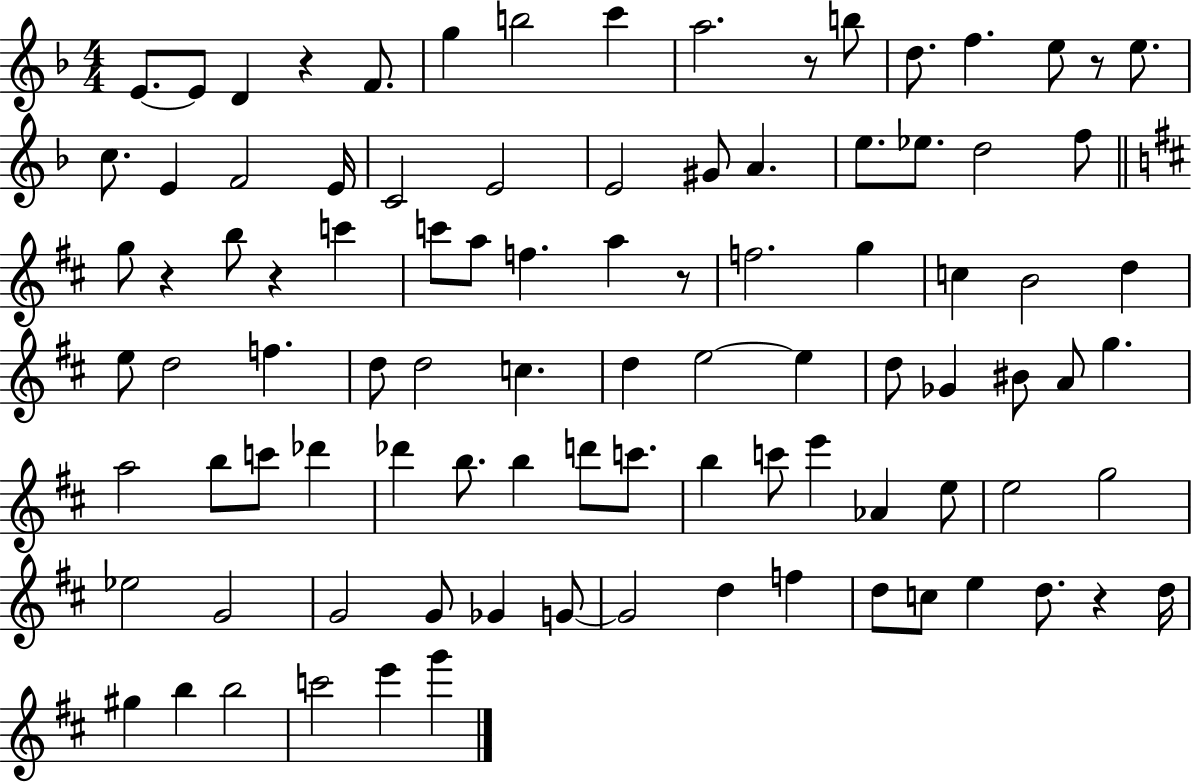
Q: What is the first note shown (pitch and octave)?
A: E4